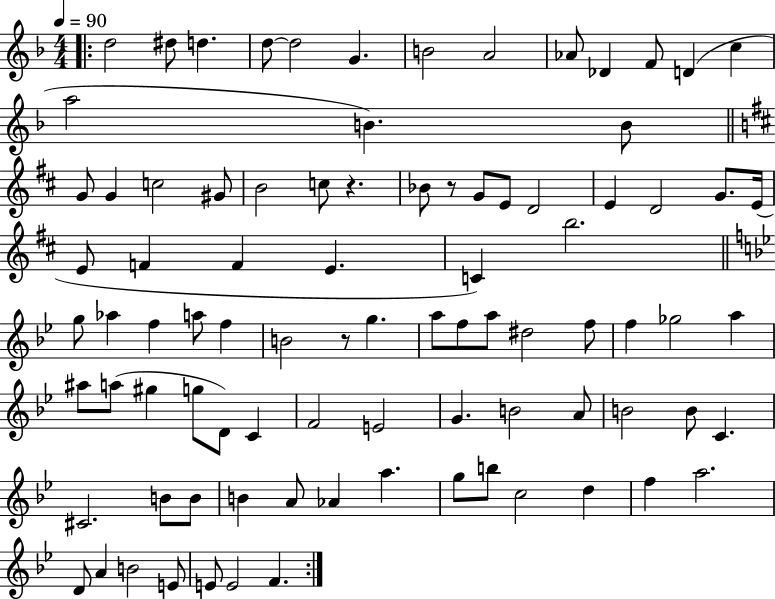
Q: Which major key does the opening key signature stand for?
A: F major